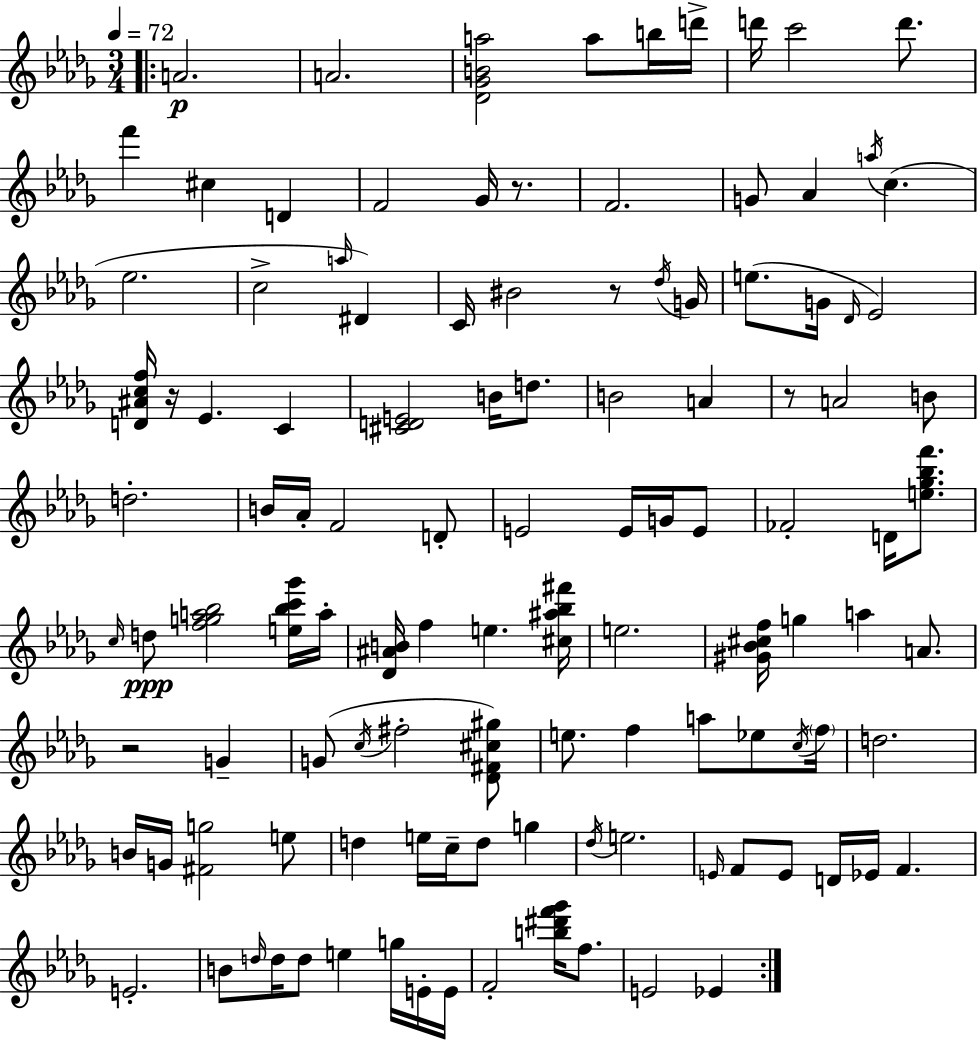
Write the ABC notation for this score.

X:1
T:
M:3/4
L:1/8
Q:1/4=72
K:Bbm
|: !p!=A6 | =A6 | [DG=B=a]4 =a =b/2 !accent!=d'/2 | =d'/2 c'4 =d'3/2 |
f'2 ^c2 =D2 | F4 G/2 z3/2 | F6 | =G A2 {/=a/2} (c3 |
e6 | !accent!c4 {=a/2} ^D2) | C/2 ^B4 z {/d/2} =G/2 | (=e3/2 =G/2 {D/2} _E4) |
[=D^Acf]/2 z/2 E3 C2 | [^C=D=E]4 =B/2 =d3/2 | =B4 =A2 | z =A4 =B |
.=d6 | =B/2 .A/2 F4 .=D | =E4 =E/2 =G/2 =E | ._F4 =D/2 [=egb=f']3/2 |
{c/2} !ppp!=d [f=g=ab]4 [=ebc'_g']/2 .=a/2 | [D^A=B]/2 f2 =e3 [^c^a_b^f']/2 | =e6 | [^GB^cf]/2 =g2 =a2 =A3/2 |
z4 !tenuto!=G2 | (=G {/c/2} .^f4 [D^F^c^g]) | =e3/2 f2 =a _e {/c/2} f/2 | =d6 |
=B/2 =G/2 [^F=g]4 =e | =d2 =e/2 !tenuto!c/2 =d =g2 | {/d/2} =e6 | {=E/2} F =E =D/2 _E/2 F3 |
.=E6 | =B {=d/2} =d/2 =d =e2 =g/2 .=E/2 =E/2 | .F4 [=b^d'f'g']/2 f3/2 | =E4 _E2 :|